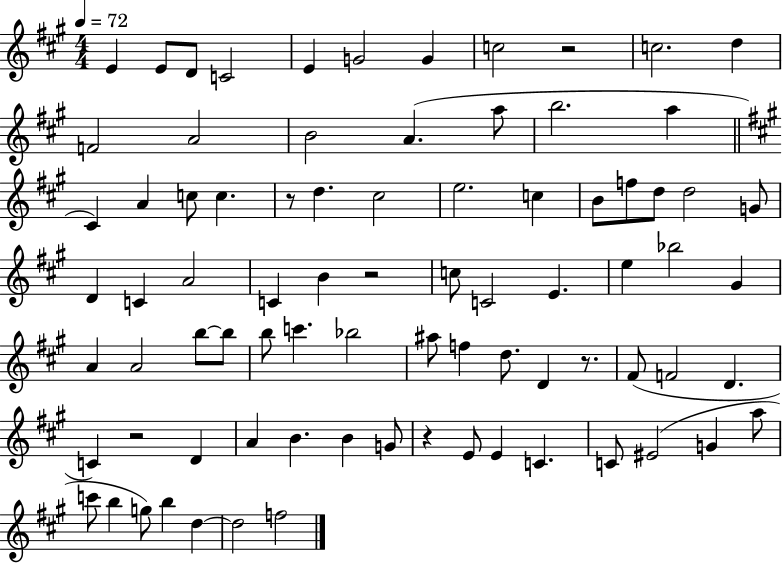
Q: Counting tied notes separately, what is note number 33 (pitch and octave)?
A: A4